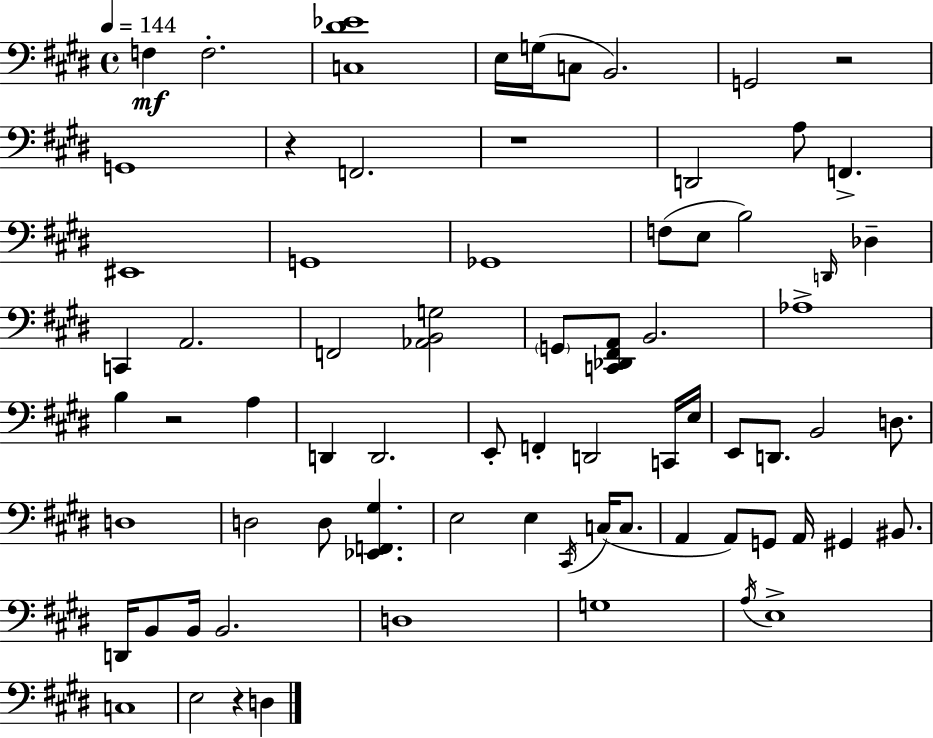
F3/q F3/h. [C3,D#4,Eb4]/w E3/s G3/s C3/e B2/h. G2/h R/h G2/w R/q F2/h. R/w D2/h A3/e F2/q. E#2/w G2/w Gb2/w F3/e E3/e B3/h {D2/s} Db3/q C2/q A2/h. F2/h [Ab2,B2,G3]/h G2/e [C2,Db2,F#2,A2]/e B2/h. Ab3/w B3/q R/h A3/q D2/q D2/h. E2/e F2/q D2/h C2/s E3/s E2/e D2/e. B2/h D3/e. D3/w D3/h D3/e [Eb2,F2,G#3]/q. E3/h E3/q {C#2/s} C3/s C3/e. A2/q A2/e G2/e A2/s G#2/q B#2/e. D2/s B2/e B2/s B2/h. D3/w G3/w {A3/s} E3/w C3/w E3/h R/q D3/q